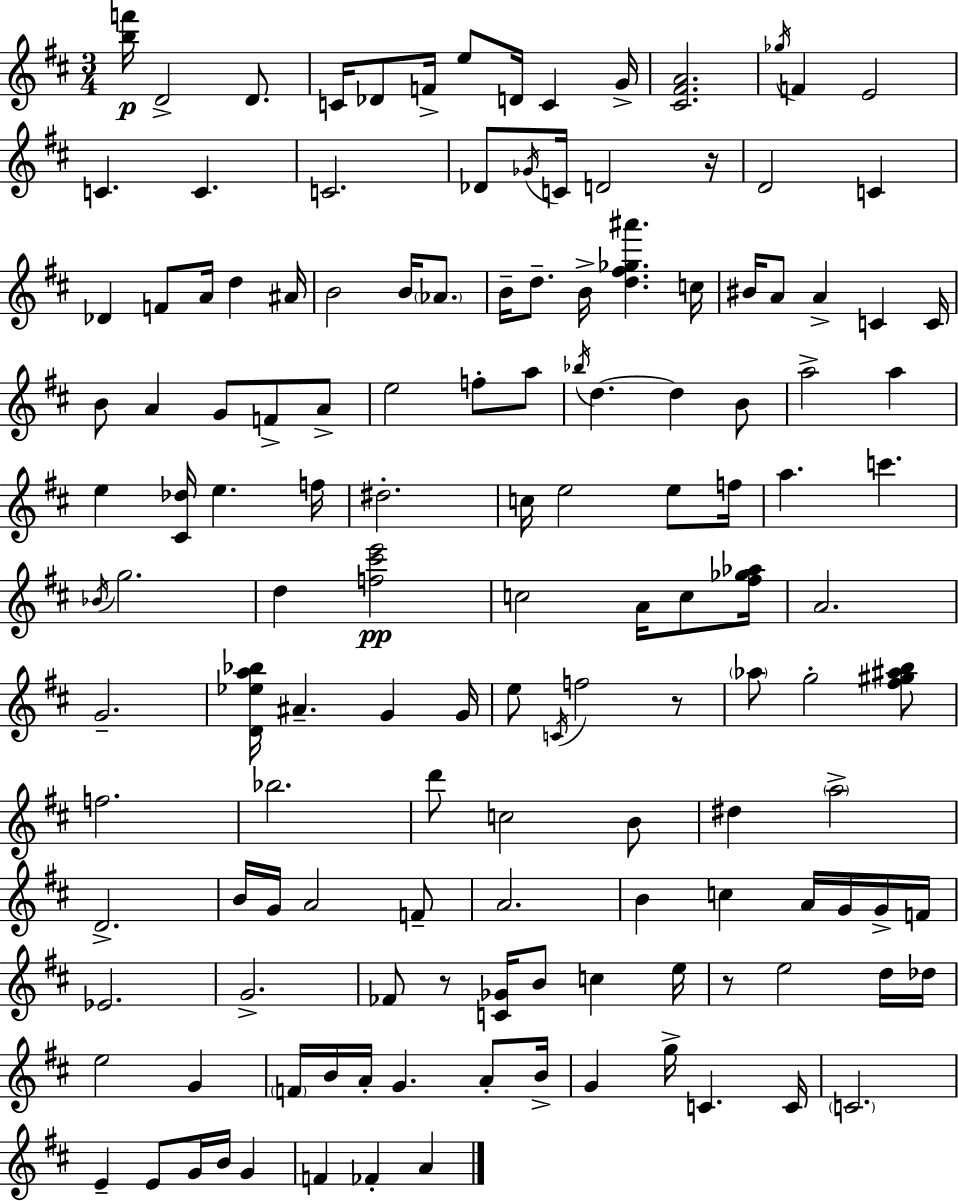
[B5,F6]/s D4/h D4/e. C4/s Db4/e F4/s E5/e D4/s C4/q G4/s [C#4,F#4,A4]/h. {Gb5/s} F4/q E4/h C4/q. C4/q. C4/h. Db4/e {Gb4/s} C4/s D4/h R/s D4/h C4/q Db4/q F4/e A4/s D5/q A#4/s B4/h B4/s Ab4/e. B4/s D5/e. B4/s [D5,F#5,Gb5,A#6]/q. C5/s B#4/s A4/e A4/q C4/q C4/s B4/e A4/q G4/e F4/e A4/e E5/h F5/e A5/e {Bb5/s} D5/q. D5/q B4/e A5/h A5/q E5/q [C#4,Db5]/s E5/q. F5/s D#5/h. C5/s E5/h E5/e F5/s A5/q. C6/q. {Bb4/s} G5/h. D5/q [F5,C#6,E6]/h C5/h A4/s C5/e [F#5,Gb5,Ab5]/s A4/h. G4/h. [D4,Eb5,A5,Bb5]/s A#4/q. G4/q G4/s E5/e {C4/s} F5/h R/e Ab5/e G5/h [F#5,G#5,A#5,B5]/e F5/h. Bb5/h. D6/e C5/h B4/e D#5/q A5/h D4/h. B4/s G4/s A4/h F4/e A4/h. B4/q C5/q A4/s G4/s G4/s F4/s Eb4/h. G4/h. Fb4/e R/e [C4,Gb4]/s B4/e C5/q E5/s R/e E5/h D5/s Db5/s E5/h G4/q F4/s B4/s A4/s G4/q. A4/e B4/s G4/q G5/s C4/q. C4/s C4/h. E4/q E4/e G4/s B4/s G4/q F4/q Fb4/q A4/q